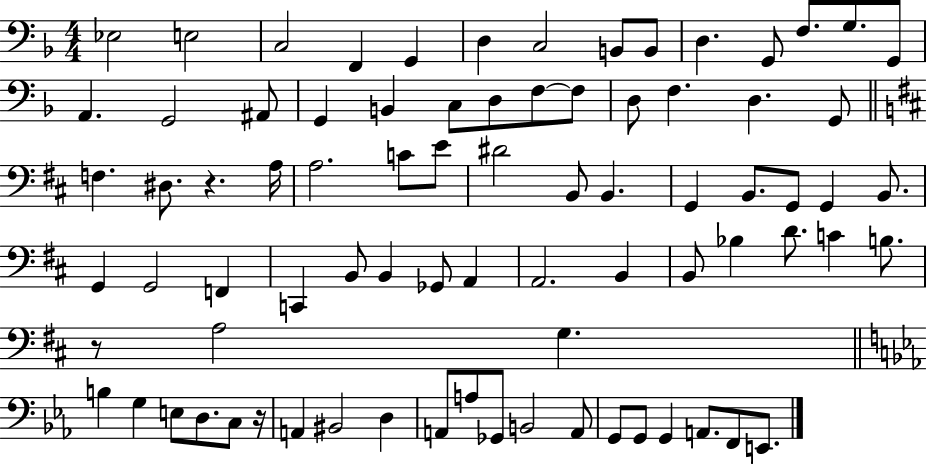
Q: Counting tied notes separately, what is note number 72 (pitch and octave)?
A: G2